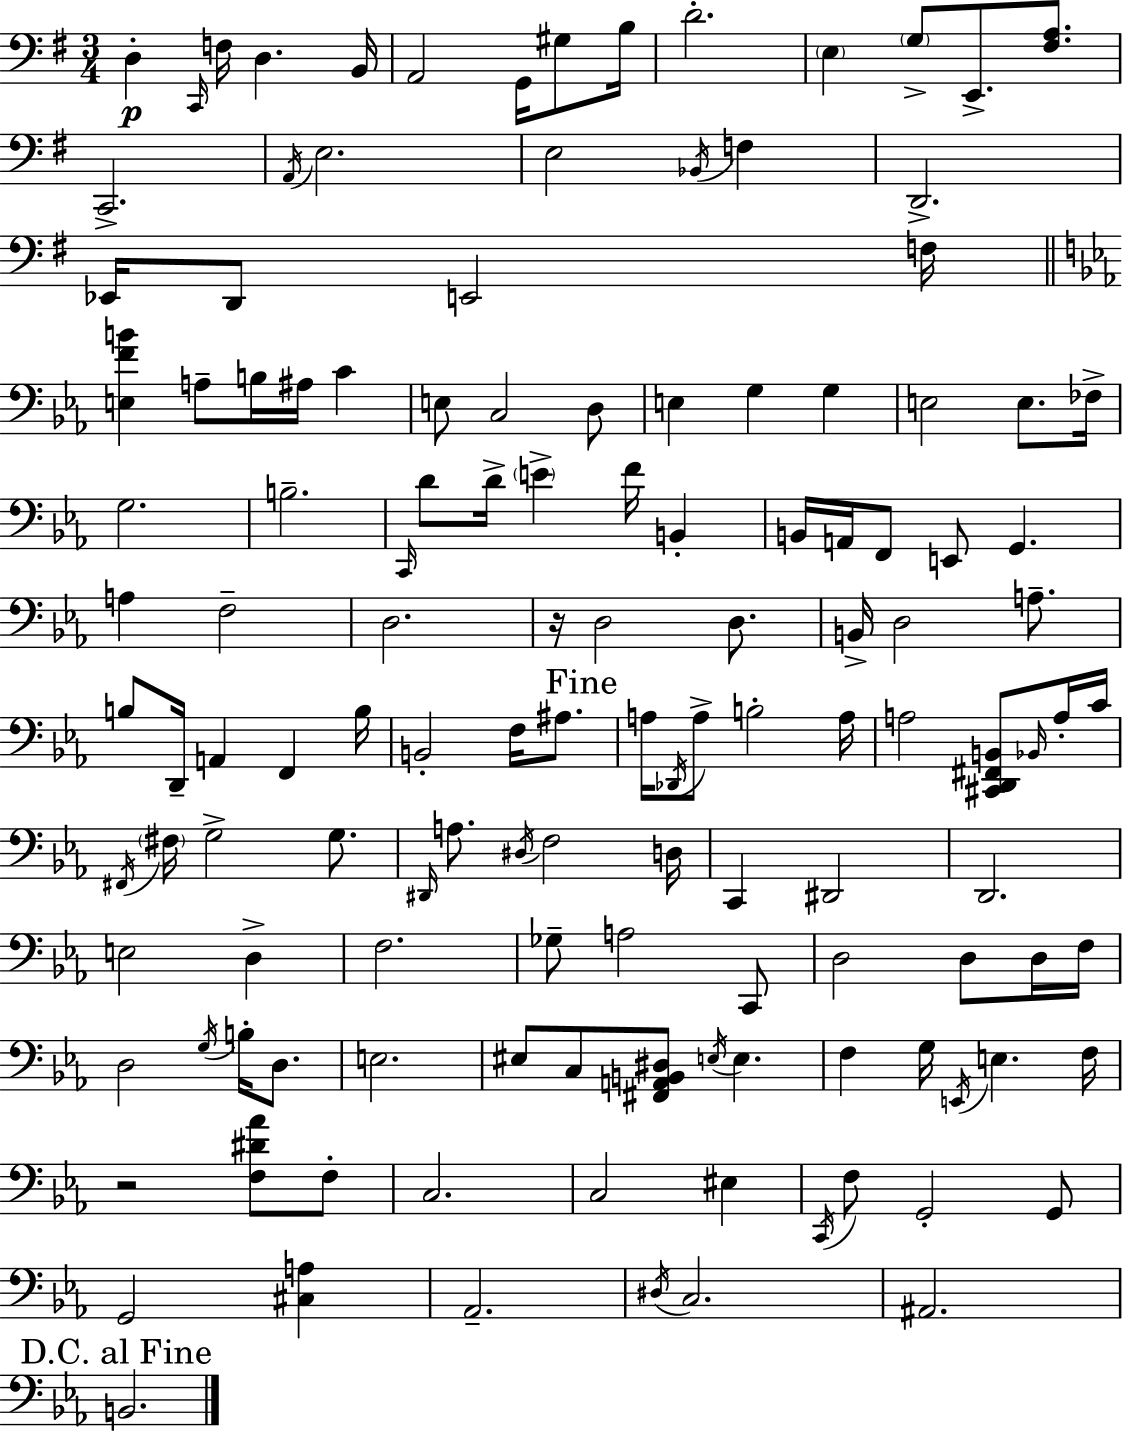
D3/q {C2/s} F3/s D3/q. B2/s A2/h G2/s G#3/e B3/s D4/h. E3/q G3/e E2/e. [F#3,A3]/e. C2/h. {A2/s} E3/h. E3/h {Bb2/s} F3/q D2/h. Eb2/s D2/e E2/h F3/s [E3,F4,B4]/q A3/e B3/s A#3/s C4/q E3/e C3/h D3/e E3/q G3/q G3/q E3/h E3/e. Fb3/s G3/h. B3/h. {C2/s} D4/e D4/s E4/q F4/s B2/q B2/s A2/s F2/e E2/e G2/q. A3/q F3/h D3/h. R/s D3/h D3/e. B2/s D3/h A3/e. B3/e D2/s A2/q F2/q B3/s B2/h F3/s A#3/e. A3/s {Db2/s} A3/e B3/h A3/s A3/h [C#2,D2,F#2,B2]/e {Bb2/s} A3/s C4/s {F#2/s} F#3/s G3/h G3/e. {D#2/s} A3/e. {D#3/s} F3/h D3/s C2/q D#2/h D2/h. E3/h D3/q F3/h. Gb3/e A3/h C2/e D3/h D3/e D3/s F3/s D3/h {G3/s} B3/s D3/e. E3/h. E#3/e C3/e [F#2,A2,B2,D#3]/e {E3/s} E3/q. F3/q G3/s {E2/s} E3/q. F3/s R/h [F3,D#4,Ab4]/e F3/e C3/h. C3/h E#3/q {C2/s} F3/e G2/h G2/e G2/h [C#3,A3]/q Ab2/h. {D#3/s} C3/h. A#2/h. B2/h.